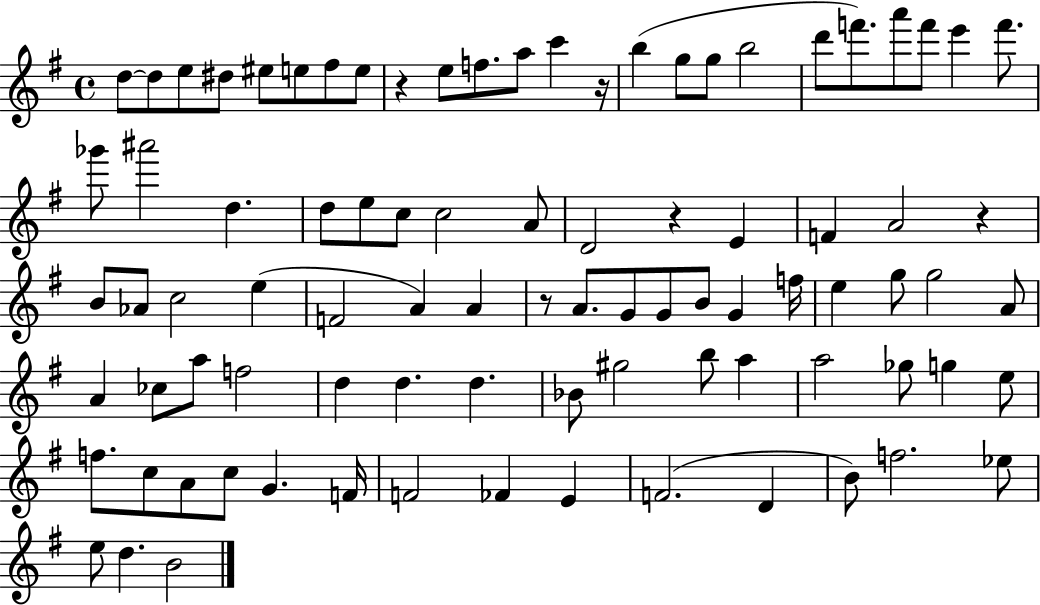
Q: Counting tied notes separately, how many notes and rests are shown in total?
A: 88